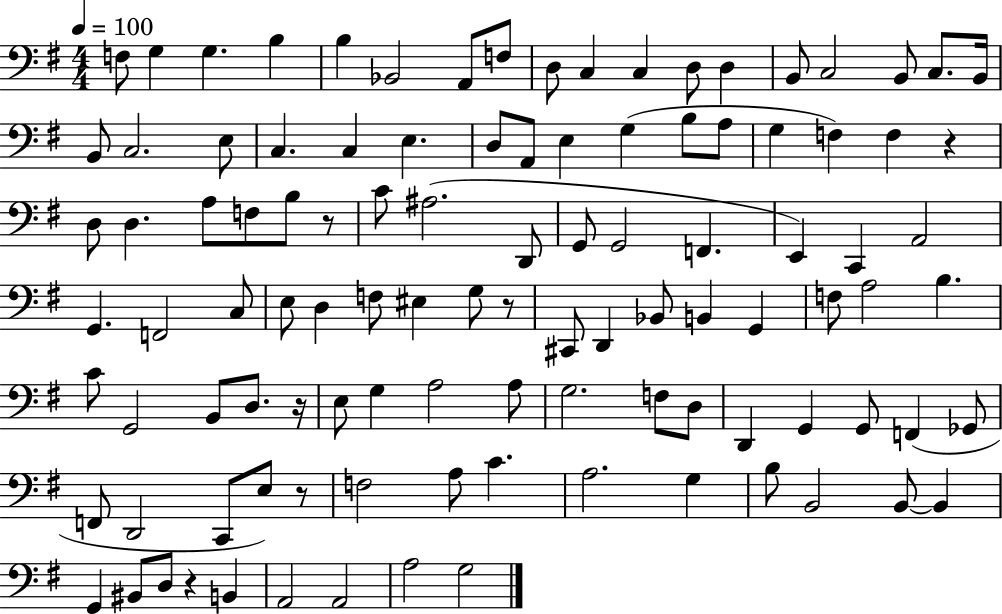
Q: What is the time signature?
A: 4/4